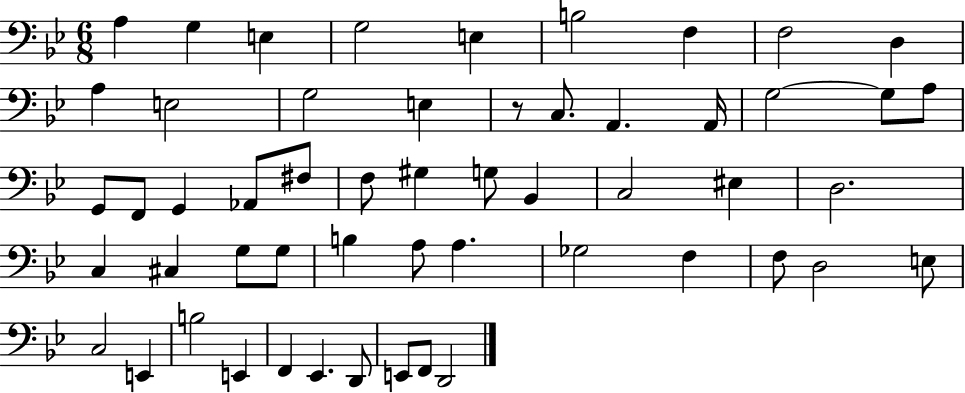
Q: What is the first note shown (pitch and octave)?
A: A3